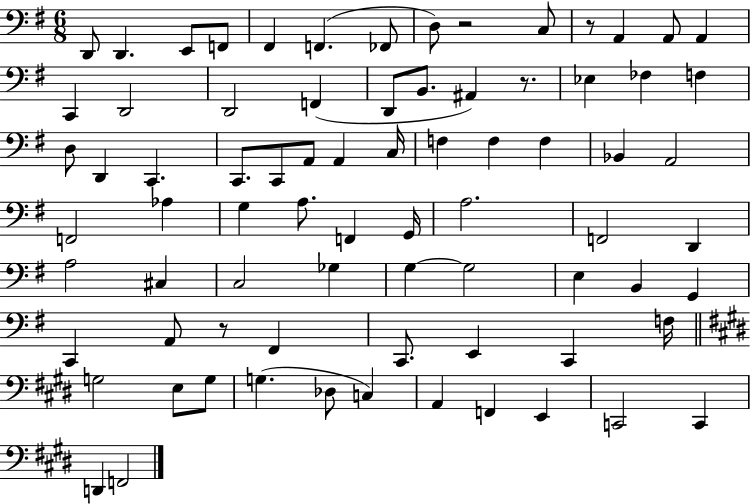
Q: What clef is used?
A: bass